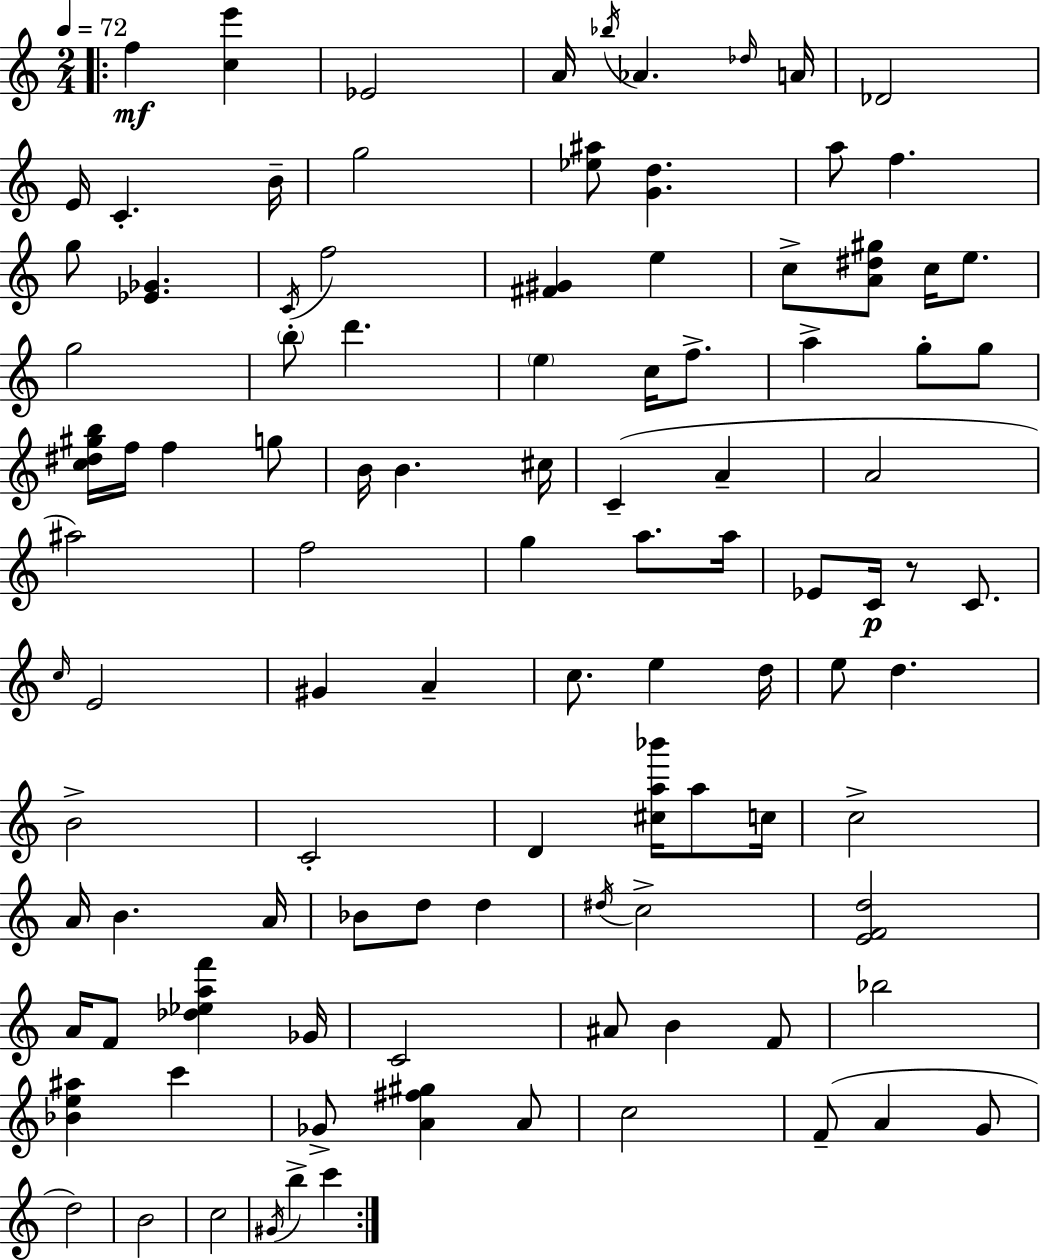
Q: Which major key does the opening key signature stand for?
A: C major